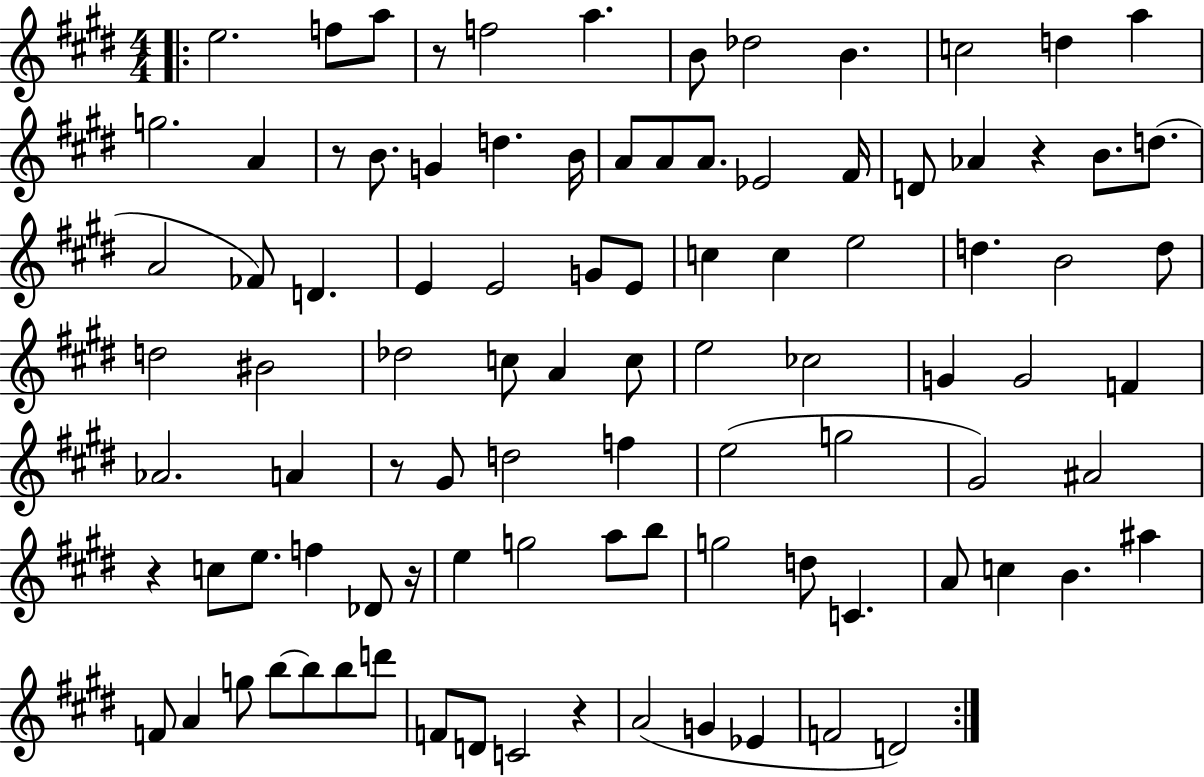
X:1
T:
M:4/4
L:1/8
K:E
|: e6 =f a | z =f4 a3 | B _d4 B3 | =c4 =d2 a2 |
=g6 A2 | z B3/2 =G2 =d3 B/2 | A A A3/2 _E4 F/2 | =D _A2 z2 B3/2 (=d3/2 |
A4 _F) =D3 | E2 E4 =G E | =c2 =c2 e4 | =d3 B4 =d |
=d4 ^B4 | _d4 =c A2 =c | e4 _c4 | =G2 =G4 =F2 |
_A6 =A2 | z G =d4 =f2 | (e4 =g4 | G4) ^A4 |
z2 =c e3/2 =f2 _D z/2 | e2 =g4 a b | =g4 =d =C3 | A =c2 B3 ^a2 |
=F A2 =g b- b b =d' | =F =D =C4 z2 | (A4 =G2 _E2 | =F4 =D4) :|